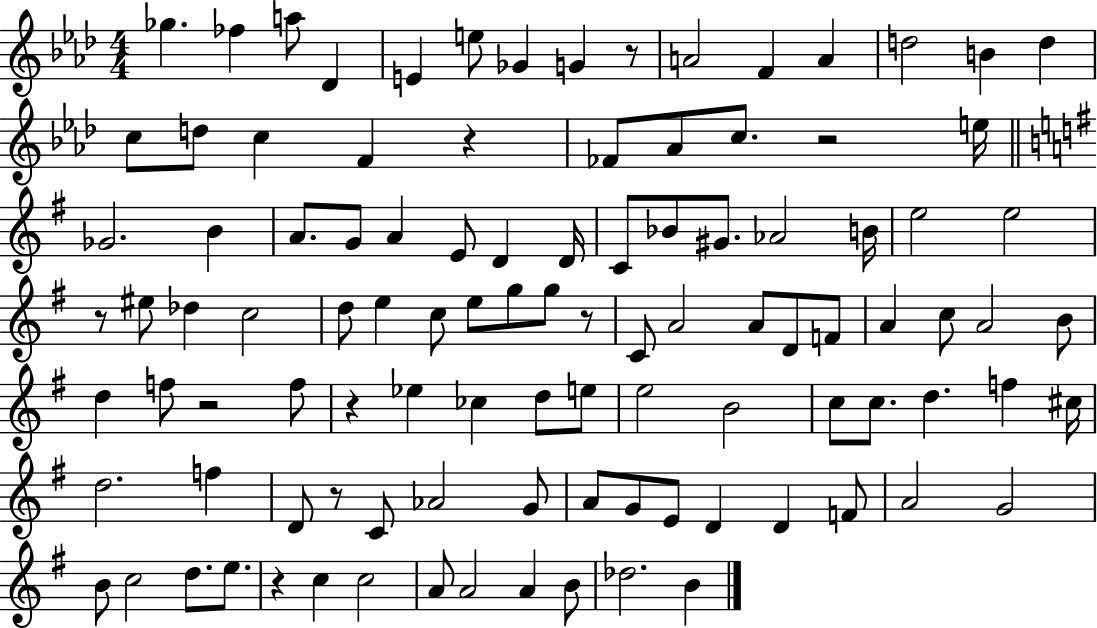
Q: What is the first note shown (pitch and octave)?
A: Gb5